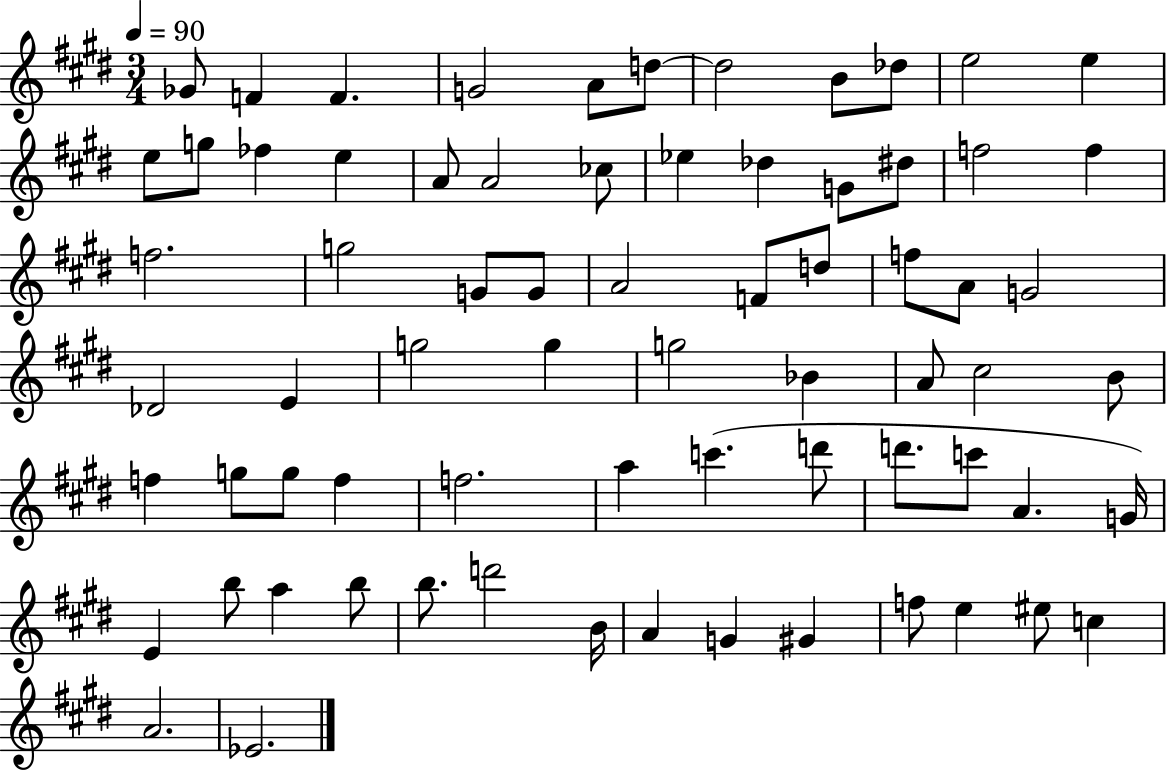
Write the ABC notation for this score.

X:1
T:
M:3/4
L:1/8
Q:1/4=90
K:E
_G =F2 =F3 | =G4 A =d- | =d4 B _d | e4 e2 |
e =g _f2 e2 | A A4 _c | _e2 _d2 =G ^d | =f4 =f2 |
=f6 | =g4 =G =G | A4 =F =d | =f A =G4 |
_D4 E2 | =g4 =g2 | =g4 _B2 | A c4 B |
=f2 =g =g =f2 | =f6 | a2 (=c'3 =d' | =d'3/2 =c' A3 =G/2) |
E2 b a2 b | b3/2 =d'4 B/2 | A2 =G2 ^G2 | =f e2 ^e =c2 |
A6 | _E6 |]